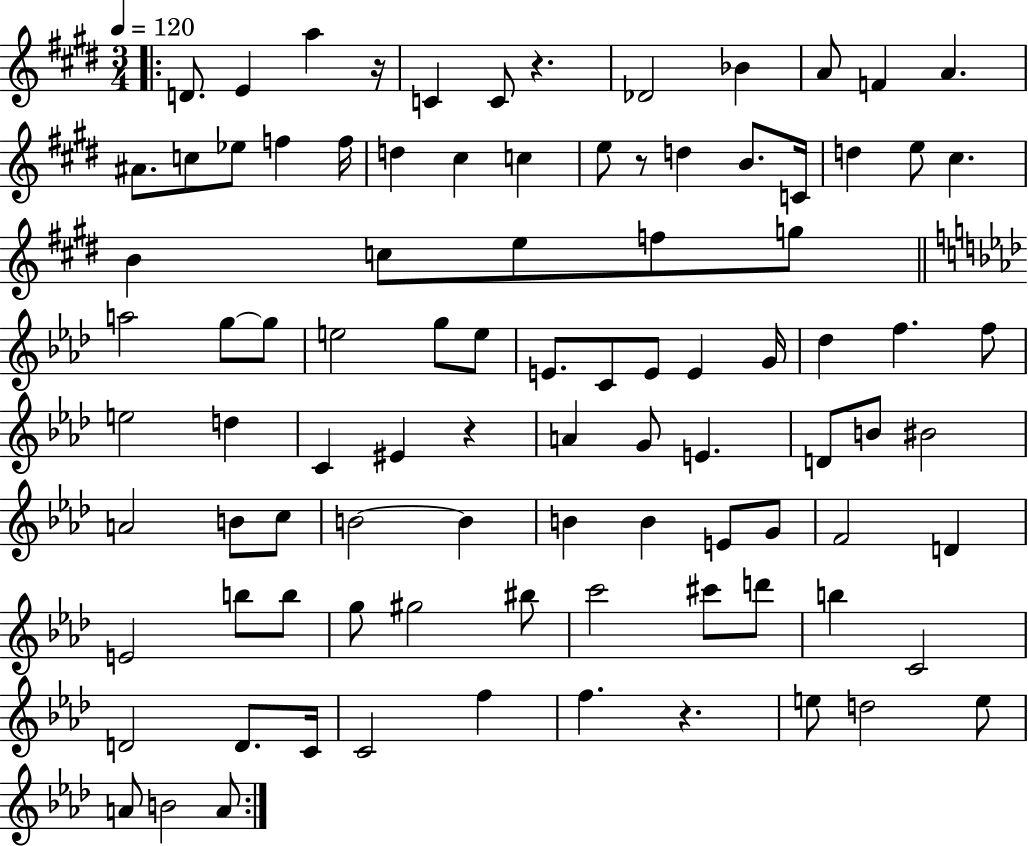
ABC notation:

X:1
T:
M:3/4
L:1/8
Q:1/4=120
K:E
|: =D3/2 E2 a2 z/2 | =C2 =C z3 | _D4 _B2 | A =F2 A3 |
^A3/2 =c _e =f2 =f/2 | =d2 c2 =c2 | e z =d2 B3/2 =C/2 | =d2 e c3 |
B2 =c e =f =g ||
K:Fm
=a4 g- g | =e4 g =e | =E3/2 C =E =E2 G/2 | d2 f3 f |
=e4 =d2 | C2 ^E2 z2 | =A2 G =E3 | =D =B ^B4 |
=A4 =B c | =B4- =B2 | =B2 =B2 =E G | F4 =D2 |
=E4 =b =b | g ^g4 ^b | c'4 ^c' =d' | =b2 C4 |
=D4 =D3/2 C/2 | C4 f2 | f3 z3 | =e =d4 =e |
=A =B4 =A :|